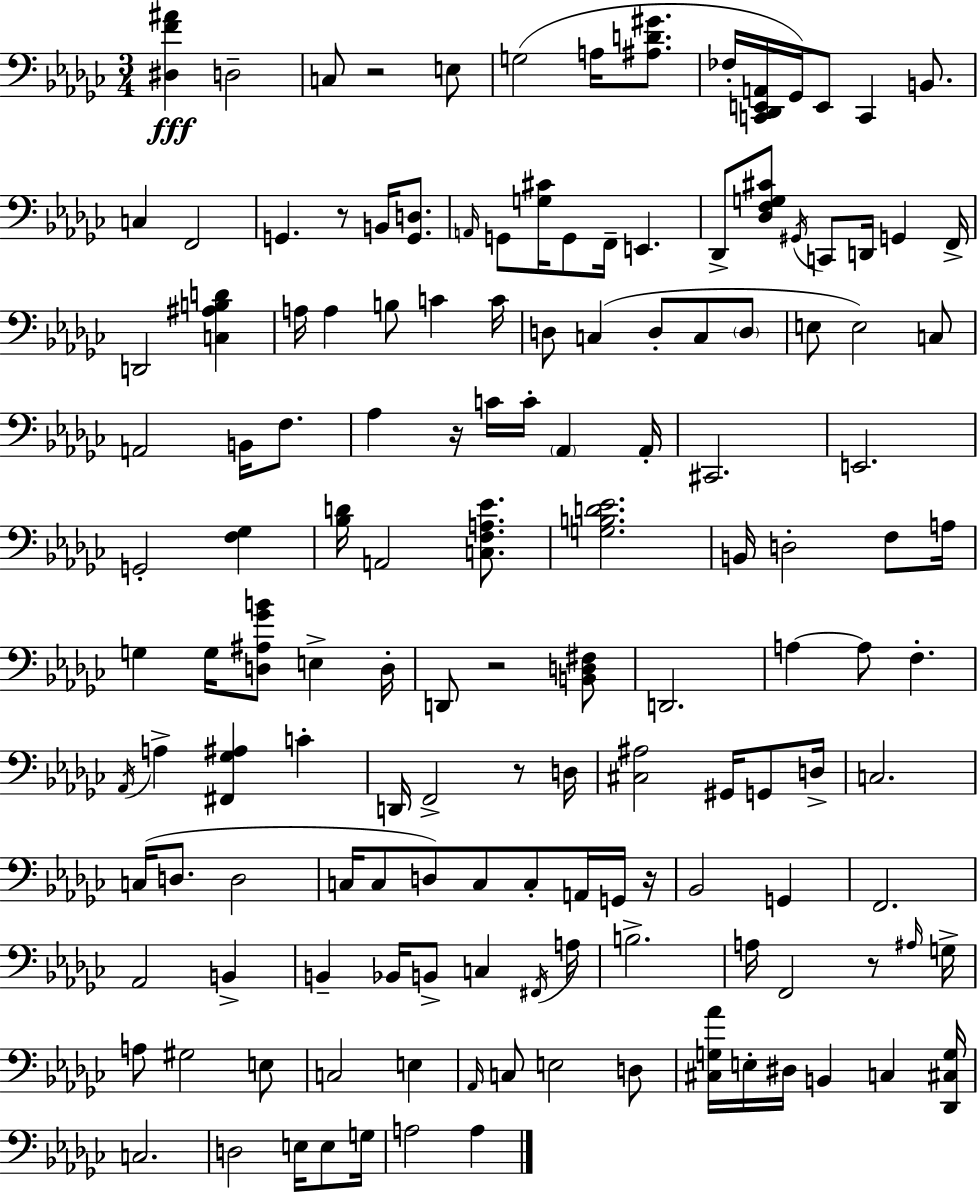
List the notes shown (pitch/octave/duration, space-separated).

[D#3,F4,A#4]/q D3/h C3/e R/h E3/e G3/h A3/s [A#3,D4,G#4]/e. Fb3/s [C2,Db2,E2,A2]/s Gb2/s E2/e C2/q B2/e. C3/q F2/h G2/q. R/e B2/s [G2,D3]/e. {A2/s} G2/e [G3,C#4]/s G2/e F2/s E2/q. Db2/e [Db3,F3,G3,C#4]/e {G#2/s} C2/e D2/s G2/q F2/s D2/h [C3,A#3,B3,D4]/q A3/s A3/q B3/e C4/q C4/s D3/e C3/q D3/e C3/e D3/e E3/e E3/h C3/e A2/h B2/s F3/e. Ab3/q R/s C4/s C4/s Ab2/q Ab2/s C#2/h. E2/h. G2/h [F3,Gb3]/q [Bb3,D4]/s A2/h [C3,F3,A3,Eb4]/e. [G3,B3,D4,Eb4]/h. B2/s D3/h F3/e A3/s G3/q G3/s [D3,A#3,Gb4,B4]/e E3/q D3/s D2/e R/h [B2,D3,F#3]/e D2/h. A3/q A3/e F3/q. {Ab2/s} A3/q [F#2,Gb3,A#3]/q C4/q D2/s F2/h R/e D3/s [C#3,A#3]/h G#2/s G2/e D3/s C3/h. C3/s D3/e. D3/h C3/s C3/e D3/e C3/e C3/e A2/s G2/s R/s Bb2/h G2/q F2/h. Ab2/h B2/q B2/q Bb2/s B2/e C3/q {F#2/s} A3/s B3/h. A3/s F2/h R/e {A#3/s} G3/s A3/e G#3/h E3/e C3/h E3/q {Ab2/s} C3/e E3/h D3/e [C#3,G3,Ab4]/s E3/s D#3/s B2/q C3/q [Db2,C#3,G3]/s C3/h. D3/h E3/s E3/e G3/s A3/h A3/q